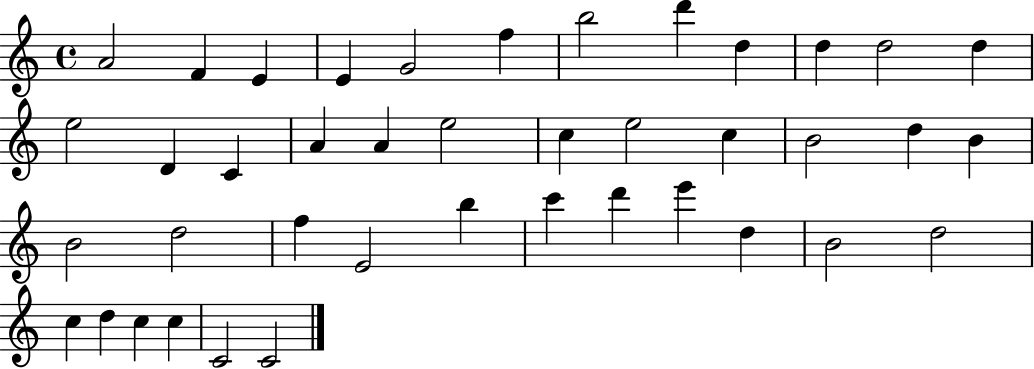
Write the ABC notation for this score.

X:1
T:
M:C
L:1/8
K:C
A4 F2 E2 | E2 G4 f2 | b4 d'2 d2 | d2 d4 d2 |
e4 D2 C2 | A2 A2 e4 | c2 e4 c2 | B4 d2 B2 |
B4 d4 | f2 E4 b2 | c'2 d'2 e'2 d2 | B4 d4 |
c2 d2 c2 c2 | C4 C4 |]